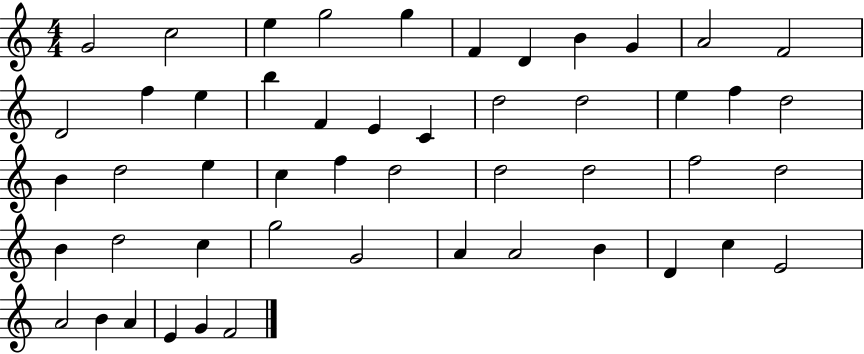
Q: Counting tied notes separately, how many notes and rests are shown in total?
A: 50